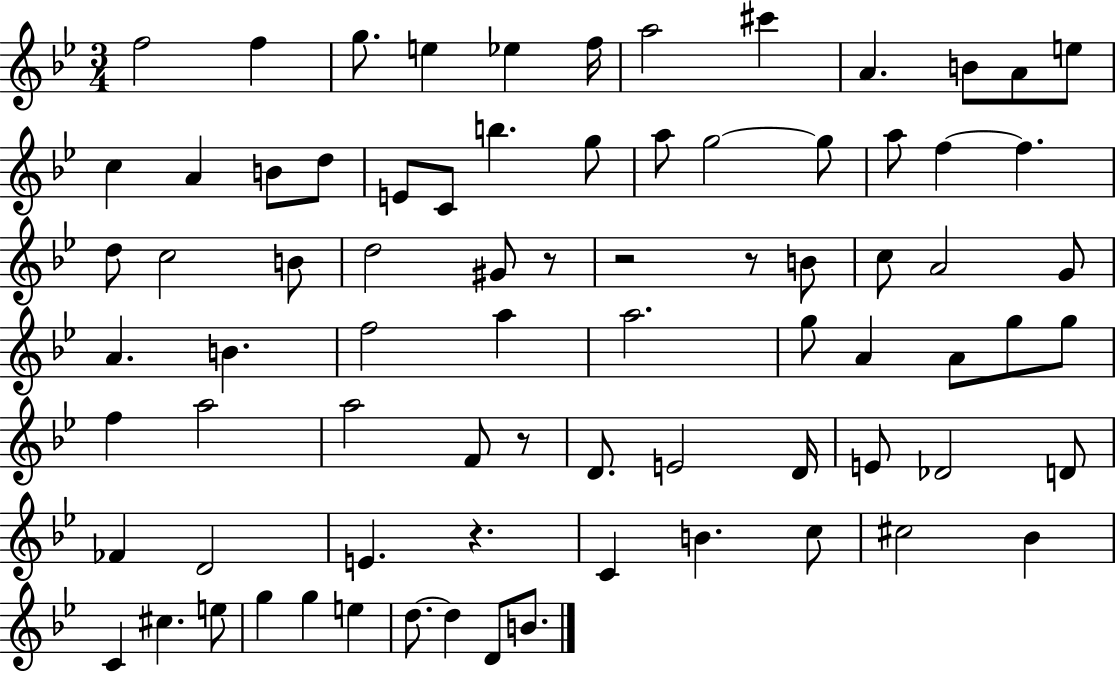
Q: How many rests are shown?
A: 5